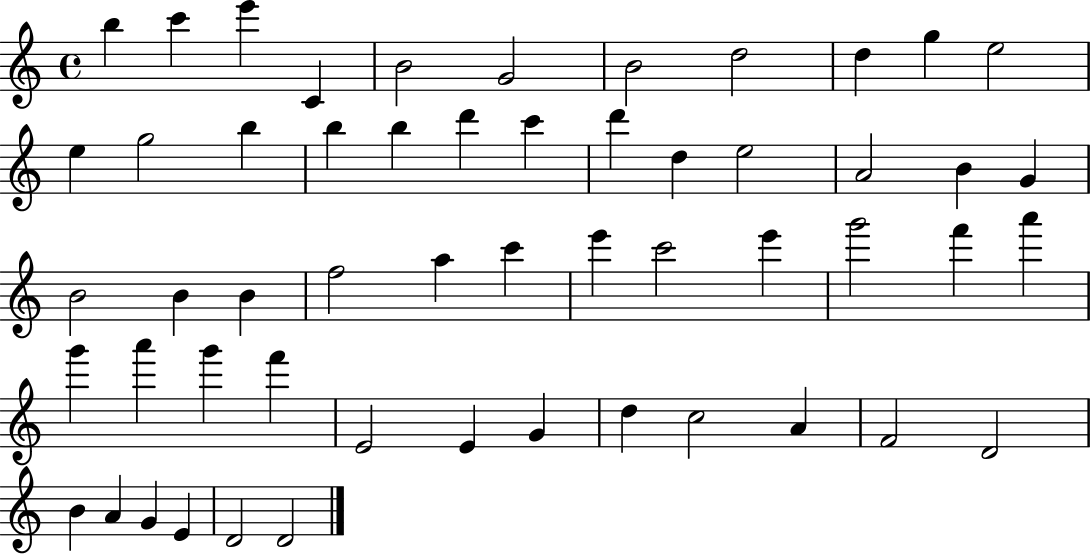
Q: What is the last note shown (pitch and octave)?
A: D4